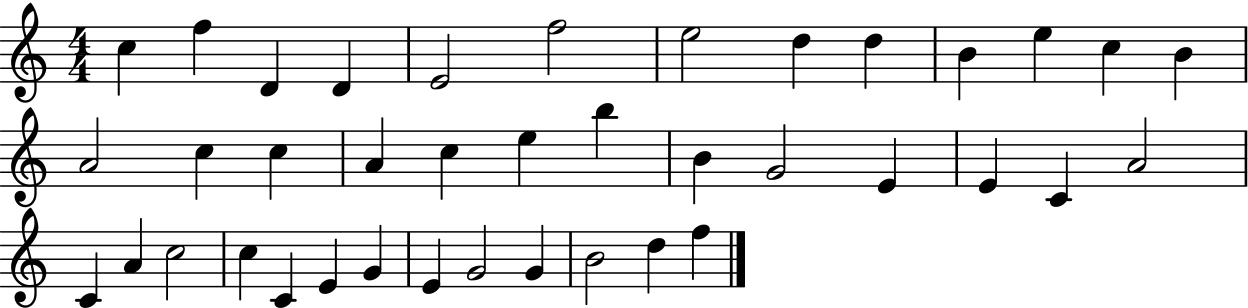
C5/q F5/q D4/q D4/q E4/h F5/h E5/h D5/q D5/q B4/q E5/q C5/q B4/q A4/h C5/q C5/q A4/q C5/q E5/q B5/q B4/q G4/h E4/q E4/q C4/q A4/h C4/q A4/q C5/h C5/q C4/q E4/q G4/q E4/q G4/h G4/q B4/h D5/q F5/q